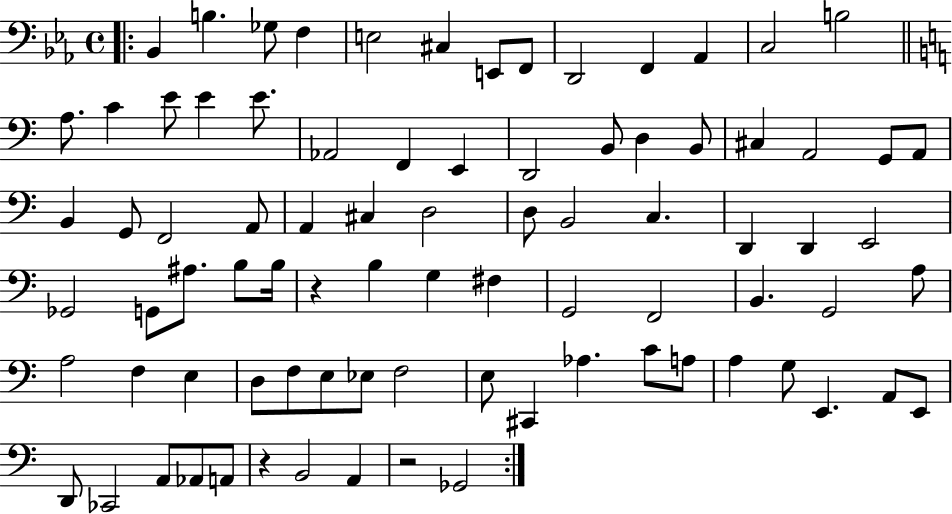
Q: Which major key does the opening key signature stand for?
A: Eb major